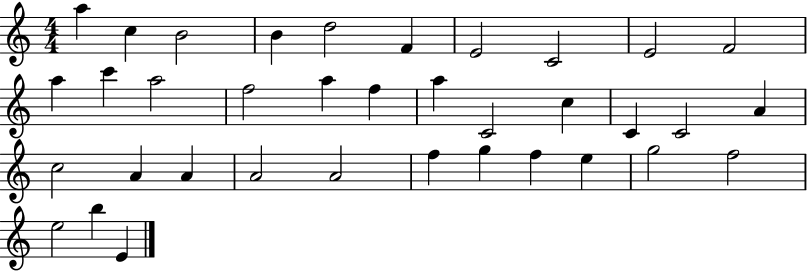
A5/q C5/q B4/h B4/q D5/h F4/q E4/h C4/h E4/h F4/h A5/q C6/q A5/h F5/h A5/q F5/q A5/q C4/h C5/q C4/q C4/h A4/q C5/h A4/q A4/q A4/h A4/h F5/q G5/q F5/q E5/q G5/h F5/h E5/h B5/q E4/q